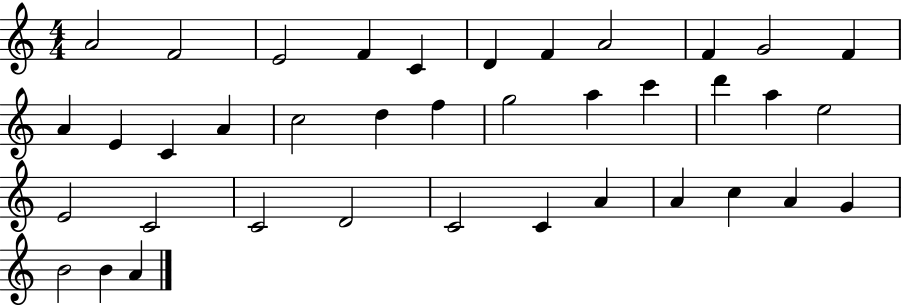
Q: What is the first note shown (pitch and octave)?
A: A4